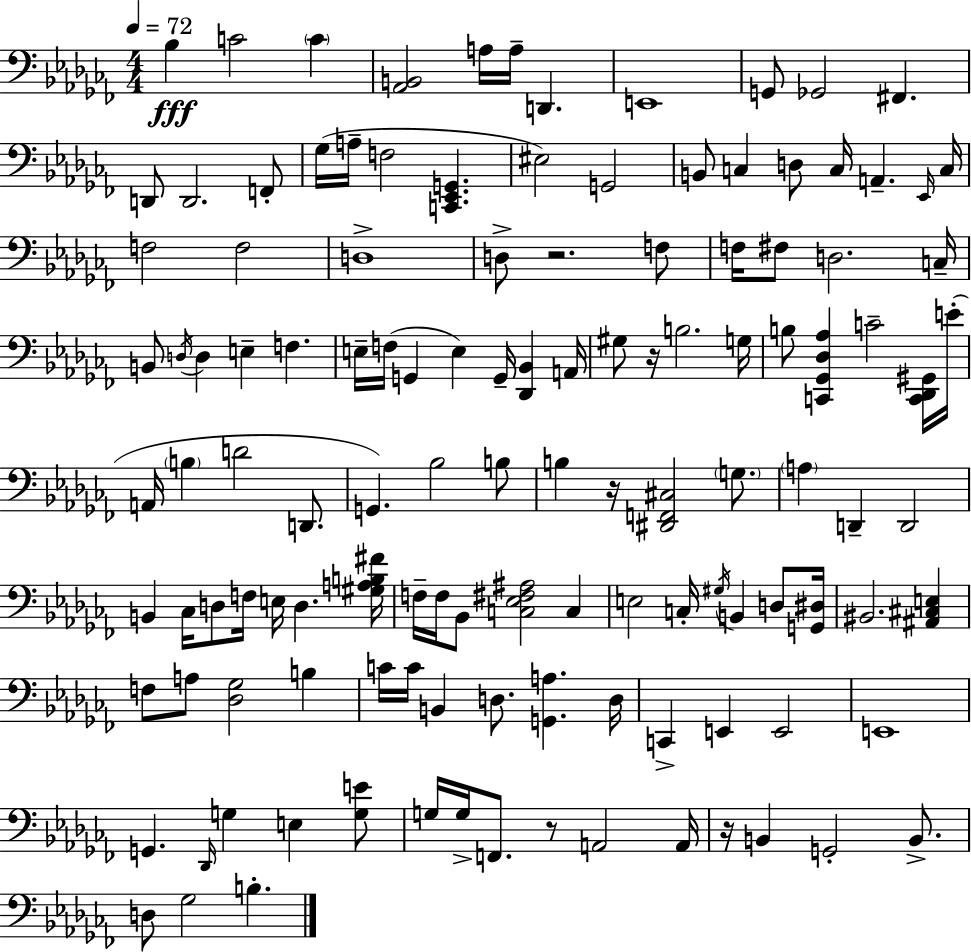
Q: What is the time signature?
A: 4/4